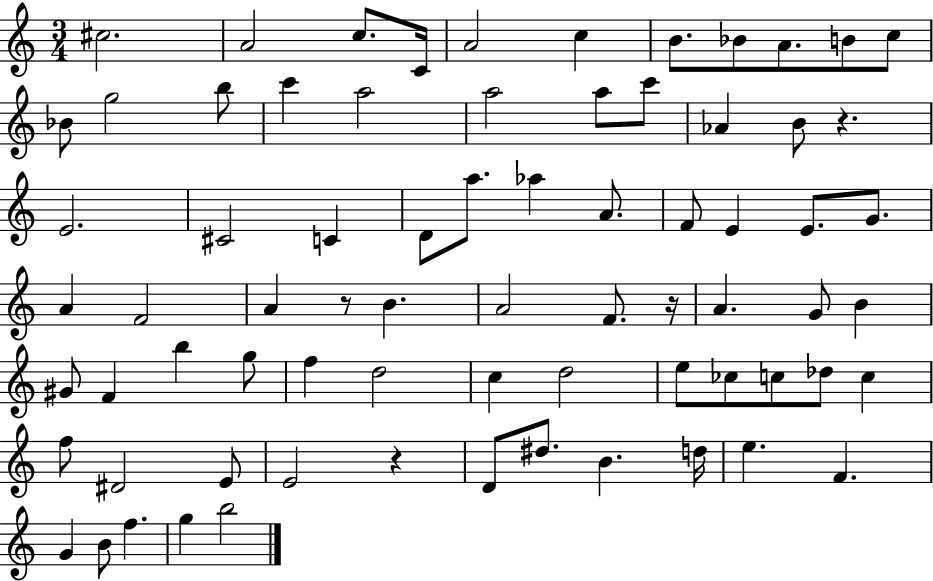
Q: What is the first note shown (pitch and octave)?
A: C#5